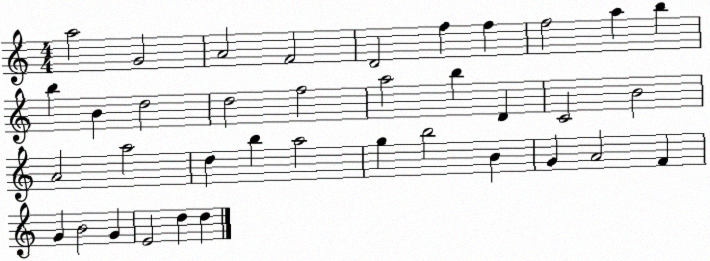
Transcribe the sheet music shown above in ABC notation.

X:1
T:
M:4/4
L:1/8
K:C
a4 G4 | A4 F4 | D4 f2 f2 | f4 a2 b2 |
b2 B2 d4 | d4 f4 | a4 b2 D2 | C4 B4 |
A4 a4 | d2 b2 a4 | g2 b4 B2 | G2 A4 F2 |
G2 B4 G2 | E4 d2 d2 |]